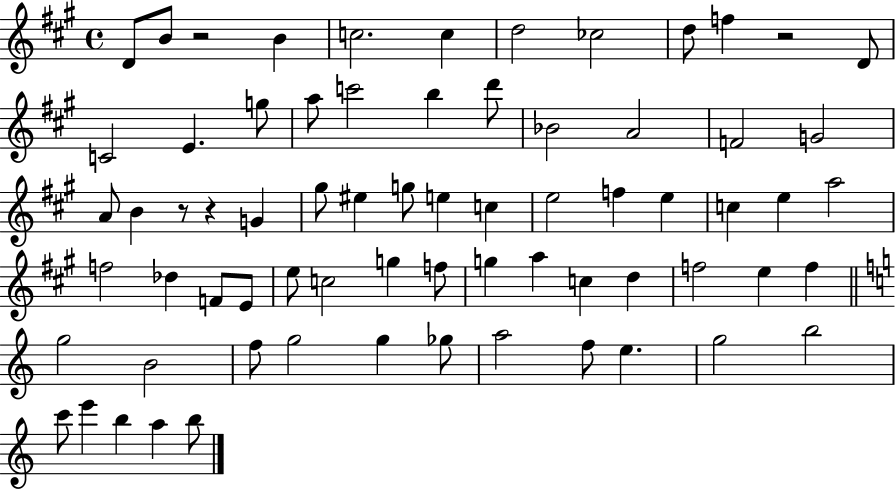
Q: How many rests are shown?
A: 4